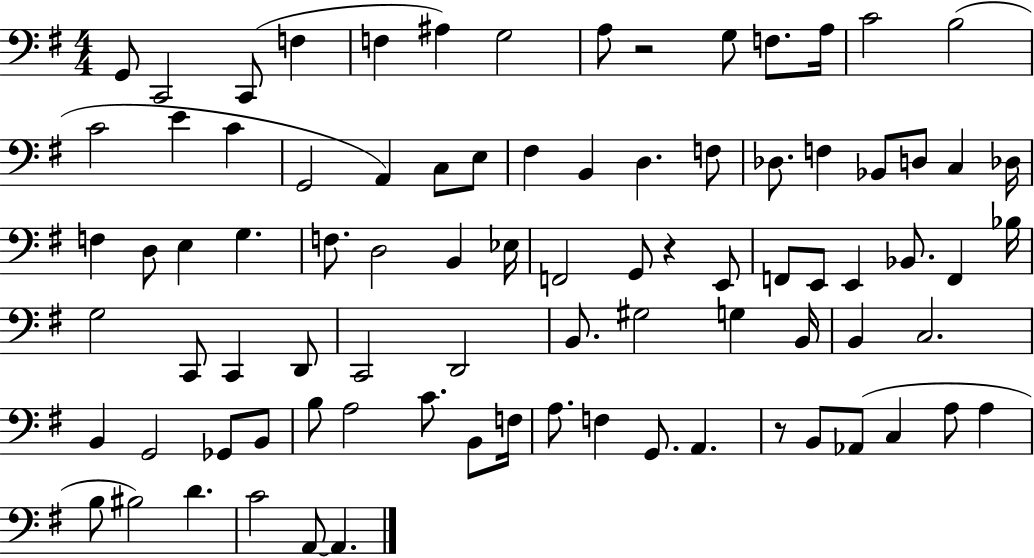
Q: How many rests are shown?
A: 3